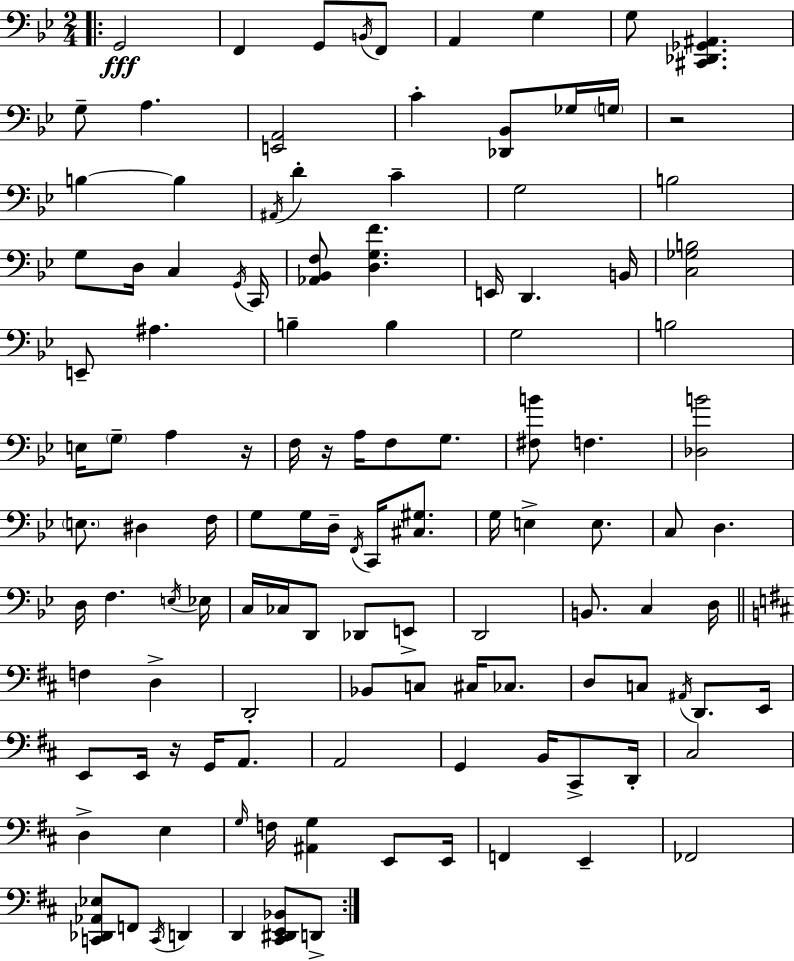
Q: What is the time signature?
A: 2/4